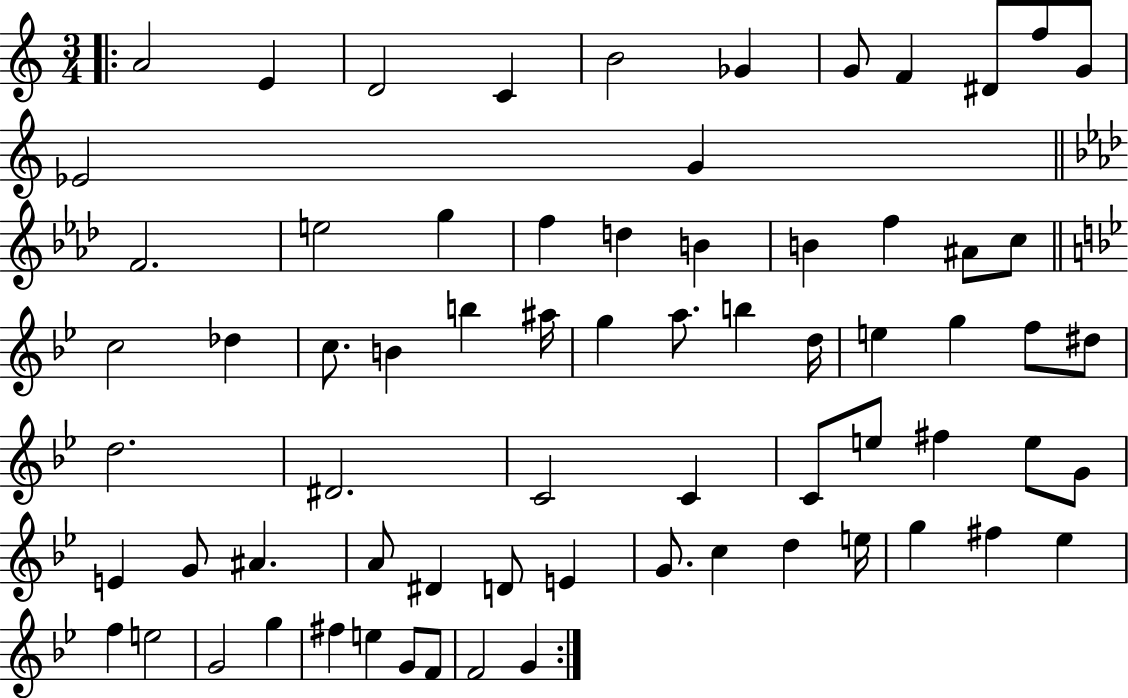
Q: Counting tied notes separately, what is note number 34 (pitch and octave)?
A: E5